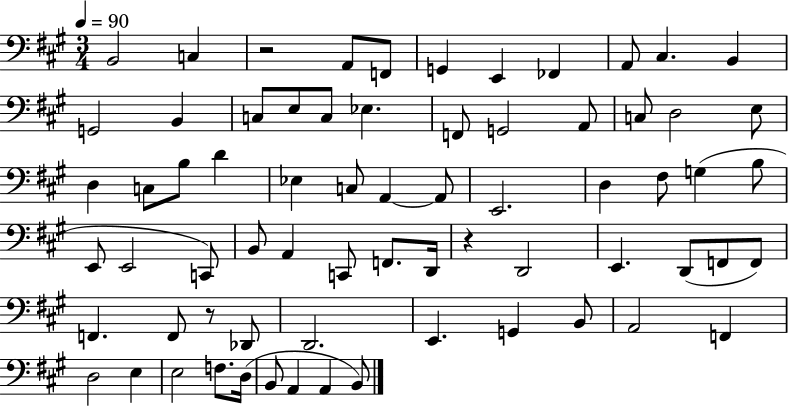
B2/h C3/q R/h A2/e F2/e G2/q E2/q Fb2/q A2/e C#3/q. B2/q G2/h B2/q C3/e E3/e C3/e Eb3/q. F2/e G2/h A2/e C3/e D3/h E3/e D3/q C3/e B3/e D4/q Eb3/q C3/e A2/q A2/e E2/h. D3/q F#3/e G3/q B3/e E2/e E2/h C2/e B2/e A2/q C2/e F2/e. D2/s R/q D2/h E2/q. D2/e F2/e F2/e F2/q. F2/e R/e Db2/e D2/h. E2/q. G2/q B2/e A2/h F2/q D3/h E3/q E3/h F3/e. D3/s B2/e A2/q A2/q B2/e